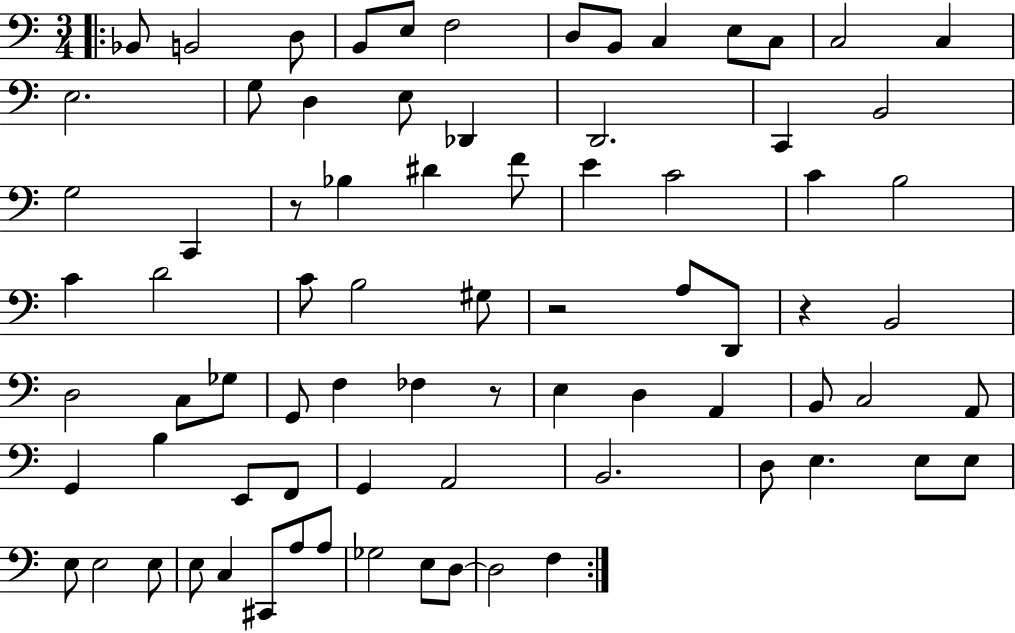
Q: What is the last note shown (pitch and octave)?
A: F3